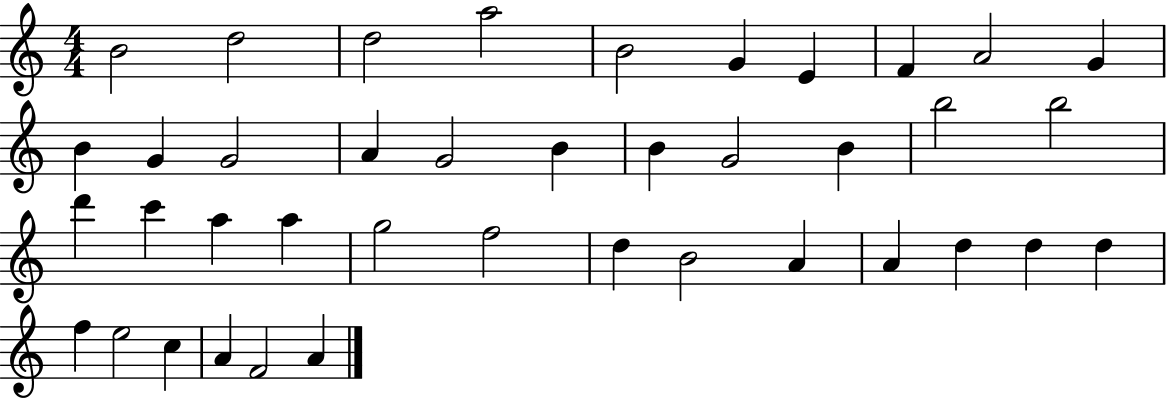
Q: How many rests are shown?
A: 0